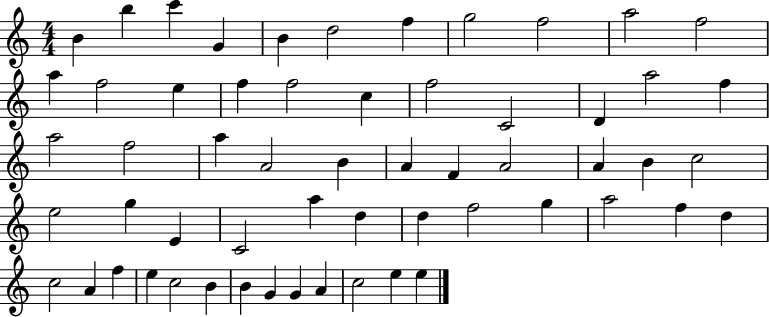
B4/q B5/q C6/q G4/q B4/q D5/h F5/q G5/h F5/h A5/h F5/h A5/q F5/h E5/q F5/q F5/h C5/q F5/h C4/h D4/q A5/h F5/q A5/h F5/h A5/q A4/h B4/q A4/q F4/q A4/h A4/q B4/q C5/h E5/h G5/q E4/q C4/h A5/q D5/q D5/q F5/h G5/q A5/h F5/q D5/q C5/h A4/q F5/q E5/q C5/h B4/q B4/q G4/q G4/q A4/q C5/h E5/q E5/q